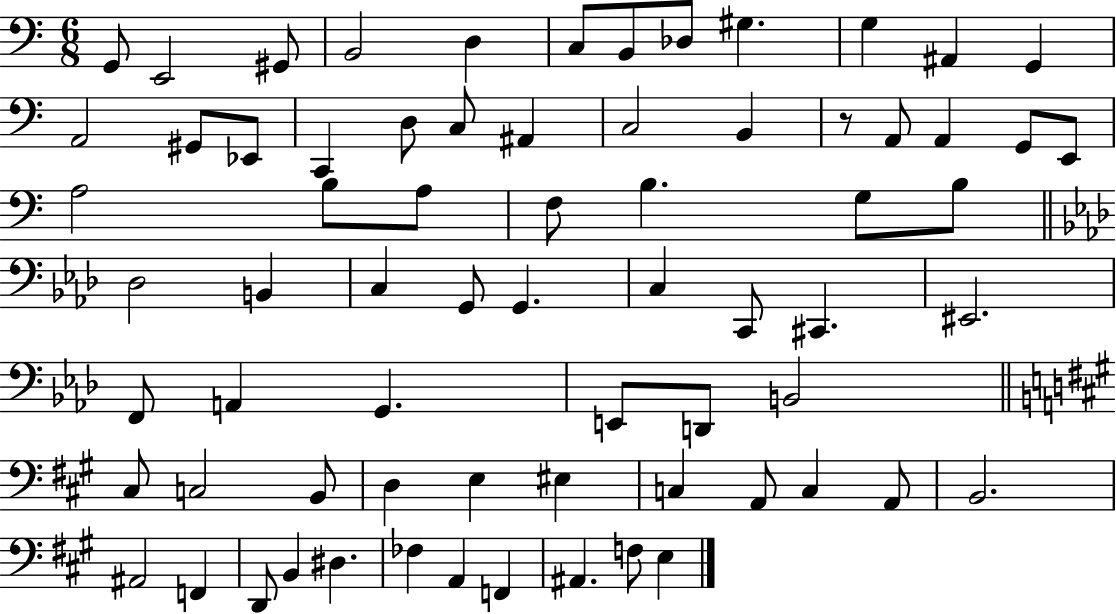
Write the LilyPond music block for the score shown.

{
  \clef bass
  \numericTimeSignature
  \time 6/8
  \key c \major
  g,8 e,2 gis,8 | b,2 d4 | c8 b,8 des8 gis4. | g4 ais,4 g,4 | \break a,2 gis,8 ees,8 | c,4 d8 c8 ais,4 | c2 b,4 | r8 a,8 a,4 g,8 e,8 | \break a2 b8 a8 | f8 b4. g8 b8 | \bar "||" \break \key f \minor des2 b,4 | c4 g,8 g,4. | c4 c,8 cis,4. | eis,2. | \break f,8 a,4 g,4. | e,8 d,8 b,2 | \bar "||" \break \key a \major cis8 c2 b,8 | d4 e4 eis4 | c4 a,8 c4 a,8 | b,2. | \break ais,2 f,4 | d,8 b,4 dis4. | fes4 a,4 f,4 | ais,4. f8 e4 | \break \bar "|."
}